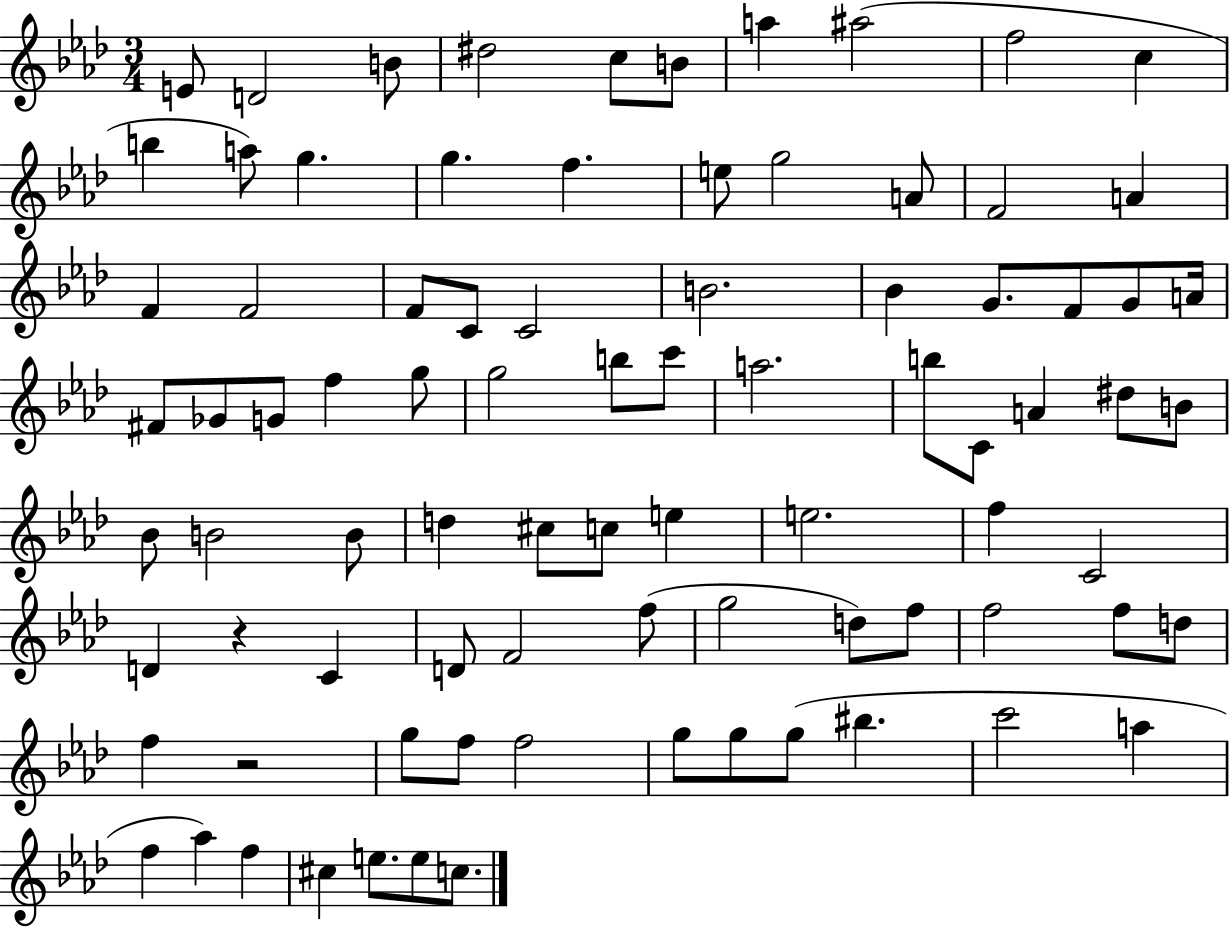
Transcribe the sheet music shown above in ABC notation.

X:1
T:
M:3/4
L:1/8
K:Ab
=E =D4 =B | ^d4 c =B | =a2 (^a4 | f4 c2 |
=b2 =a) g3 | g3 f3 | =e g4 =A | F4 =A2 |
F2 F4 | F C C4 | =B6 | B2 G3/2 F G =A/2 |
^F _G =G =f2 =g | g4 =b c' | =a6 | =b C =A2 ^d =B |
B =B4 =B | =d2 ^c =c =e2 | =e6 | f2 C4 |
=D2 z2 C2 | =D F4 (f | g4 =d) f | f4 f =d |
f2 z4 | g f f4 | g g (g ^b3 | c'4 =a2 |
f2 a2) f2 | ^c2 =e3/2 =e =c3/2 |]